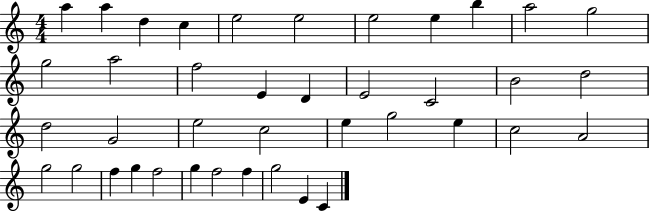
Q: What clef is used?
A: treble